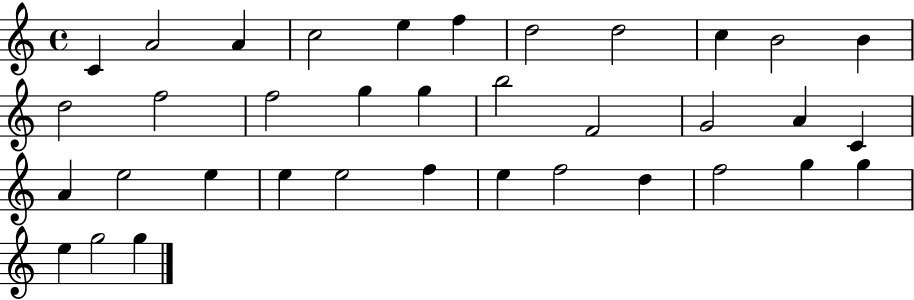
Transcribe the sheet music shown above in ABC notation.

X:1
T:
M:C
L:1/8
K:C
C2 A4 A2 | c4 e2 f2 | d4 d4 | c2 B4 B2 |
d4 f4 | f4 g2 g2 | b4 F4 | G4 A2 C2 |
A2 e4 e2 | e2 e4 f2 | e2 f4 d2 | f4 g2 g2 |
e2 g4 g2 |]